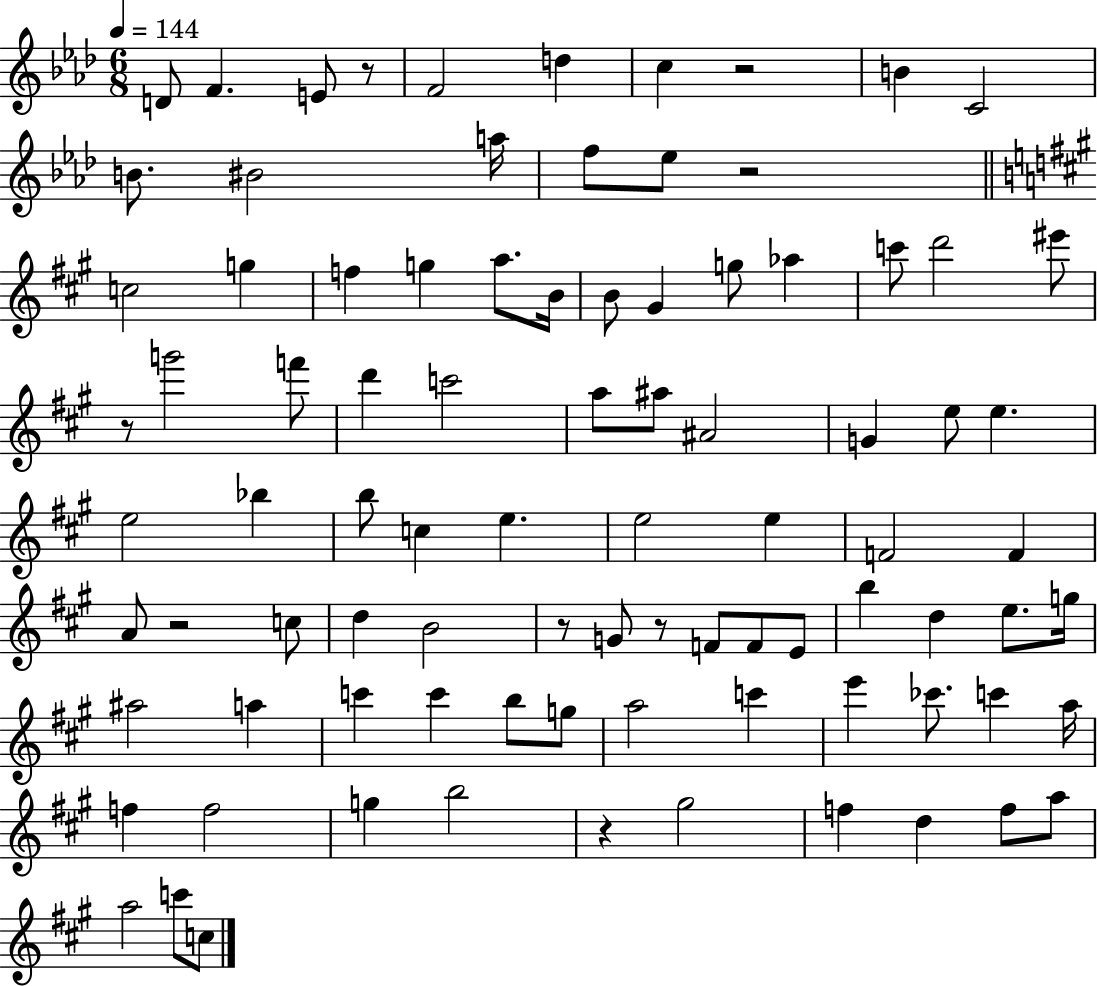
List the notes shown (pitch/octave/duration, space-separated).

D4/e F4/q. E4/e R/e F4/h D5/q C5/q R/h B4/q C4/h B4/e. B#4/h A5/s F5/e Eb5/e R/h C5/h G5/q F5/q G5/q A5/e. B4/s B4/e G#4/q G5/e Ab5/q C6/e D6/h E#6/e R/e G6/h F6/e D6/q C6/h A5/e A#5/e A#4/h G4/q E5/e E5/q. E5/h Bb5/q B5/e C5/q E5/q. E5/h E5/q F4/h F4/q A4/e R/h C5/e D5/q B4/h R/e G4/e R/e F4/e F4/e E4/e B5/q D5/q E5/e. G5/s A#5/h A5/q C6/q C6/q B5/e G5/e A5/h C6/q E6/q Cb6/e. C6/q A5/s F5/q F5/h G5/q B5/h R/q G#5/h F5/q D5/q F5/e A5/e A5/h C6/e C5/e